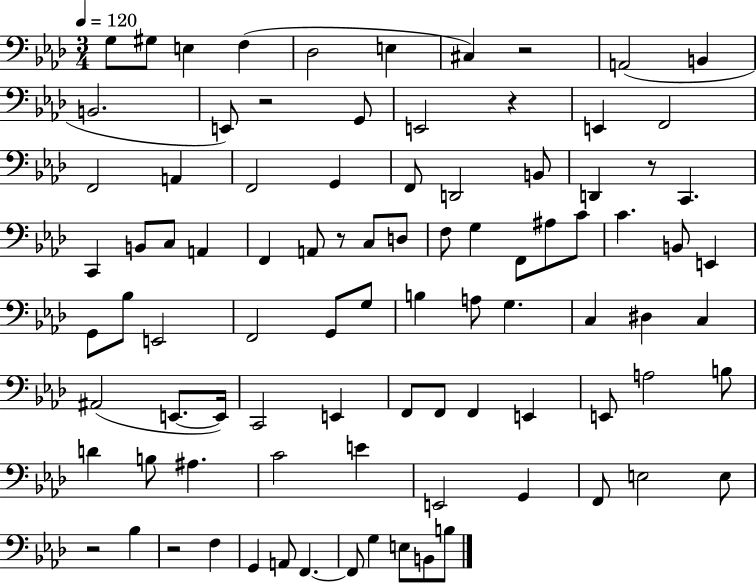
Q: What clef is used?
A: bass